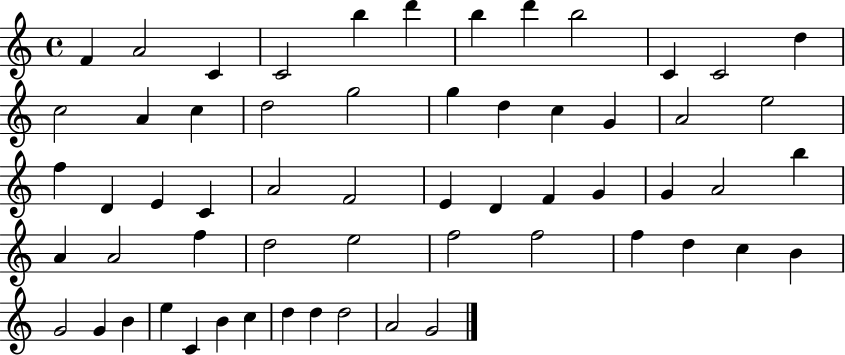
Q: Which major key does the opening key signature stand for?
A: C major